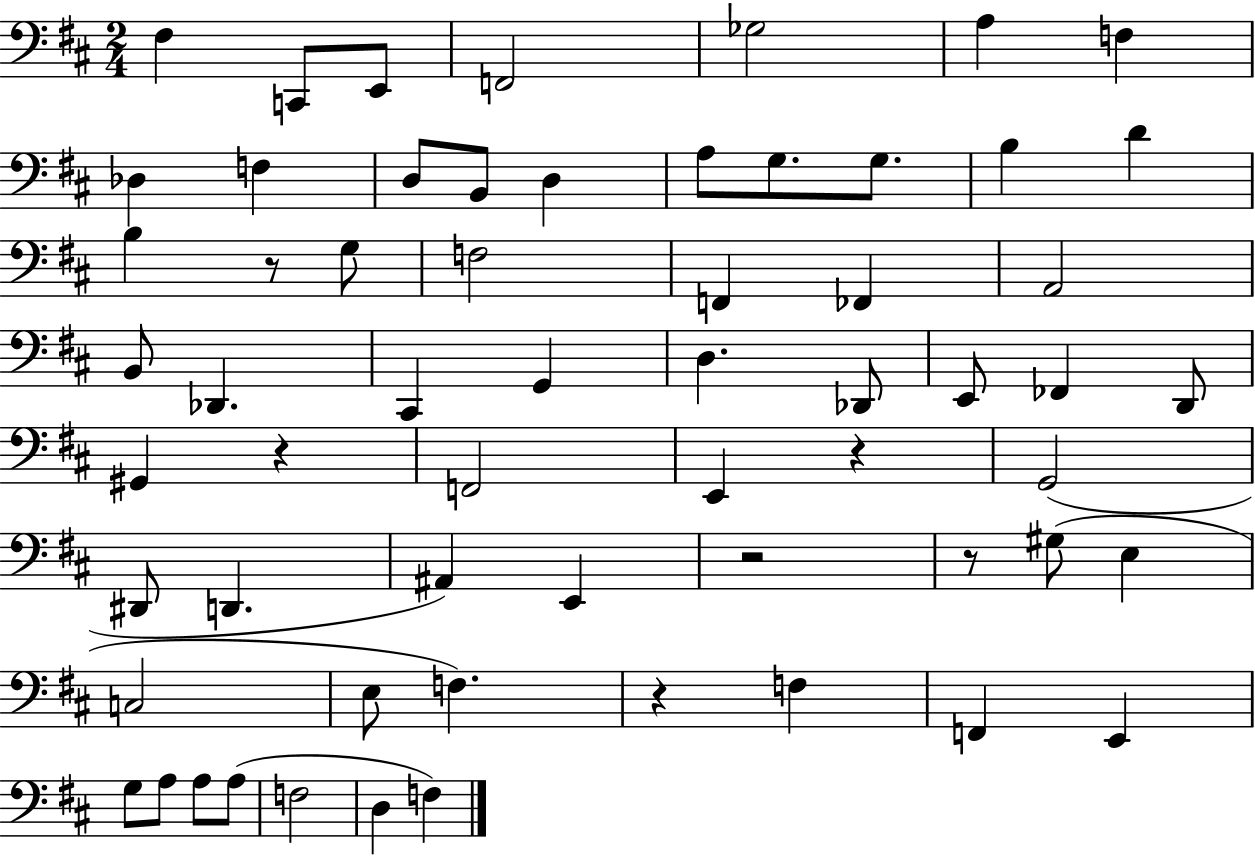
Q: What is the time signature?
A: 2/4